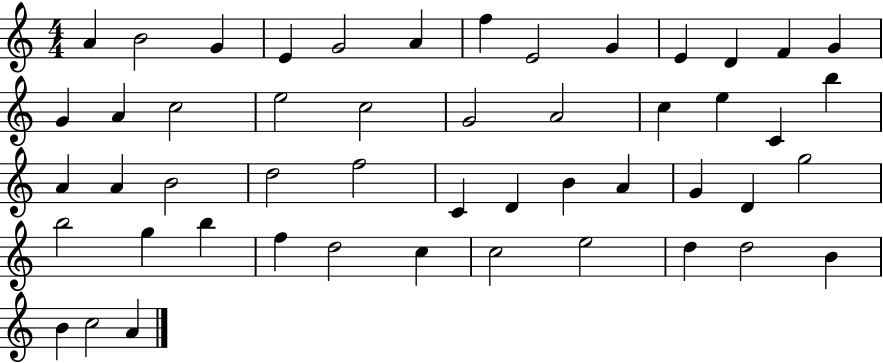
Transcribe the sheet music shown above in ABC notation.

X:1
T:
M:4/4
L:1/8
K:C
A2 B4 G2 | E2 G4 A2 | f2 E4 G2 | E2 D2 F2 G2 |
G2 A2 c4 | e4 c4 | G4 A4 | c2 e2 C2 b2 |
A2 A2 B4 | d4 f4 | C2 D2 B2 A2 | G2 D2 g4 |
b4 g2 b2 | f2 d4 c2 | c4 e4 | d2 d4 B2 |
B2 c4 A2 |]